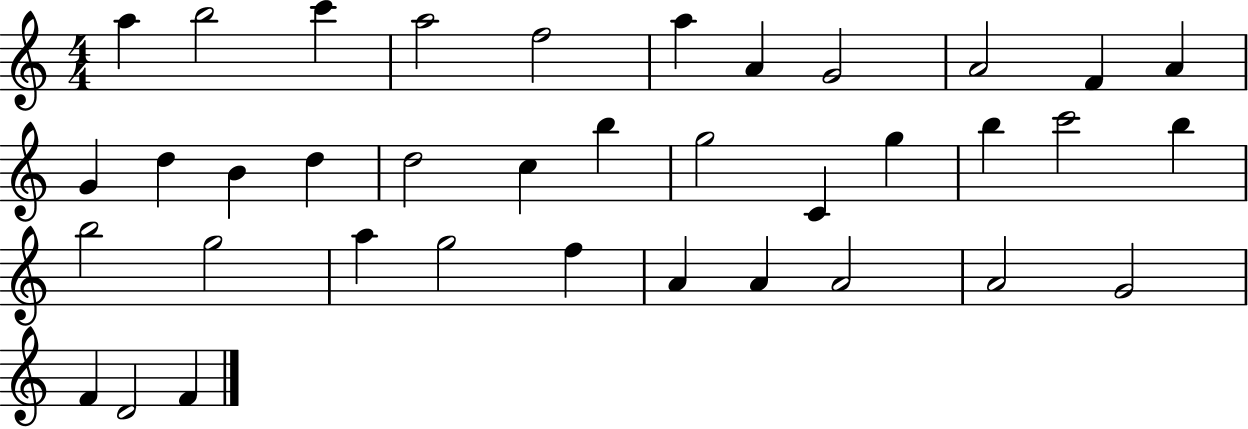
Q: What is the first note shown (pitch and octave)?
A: A5